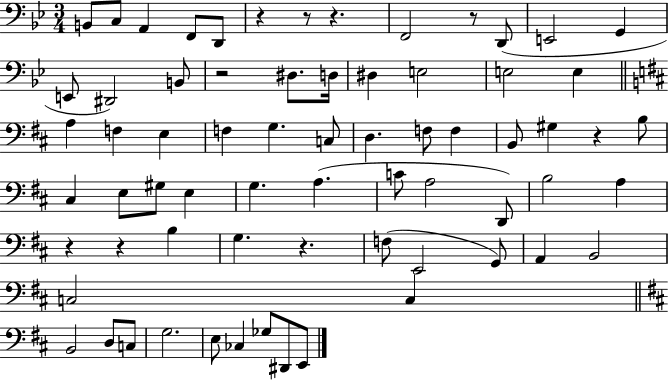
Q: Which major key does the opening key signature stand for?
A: Bb major